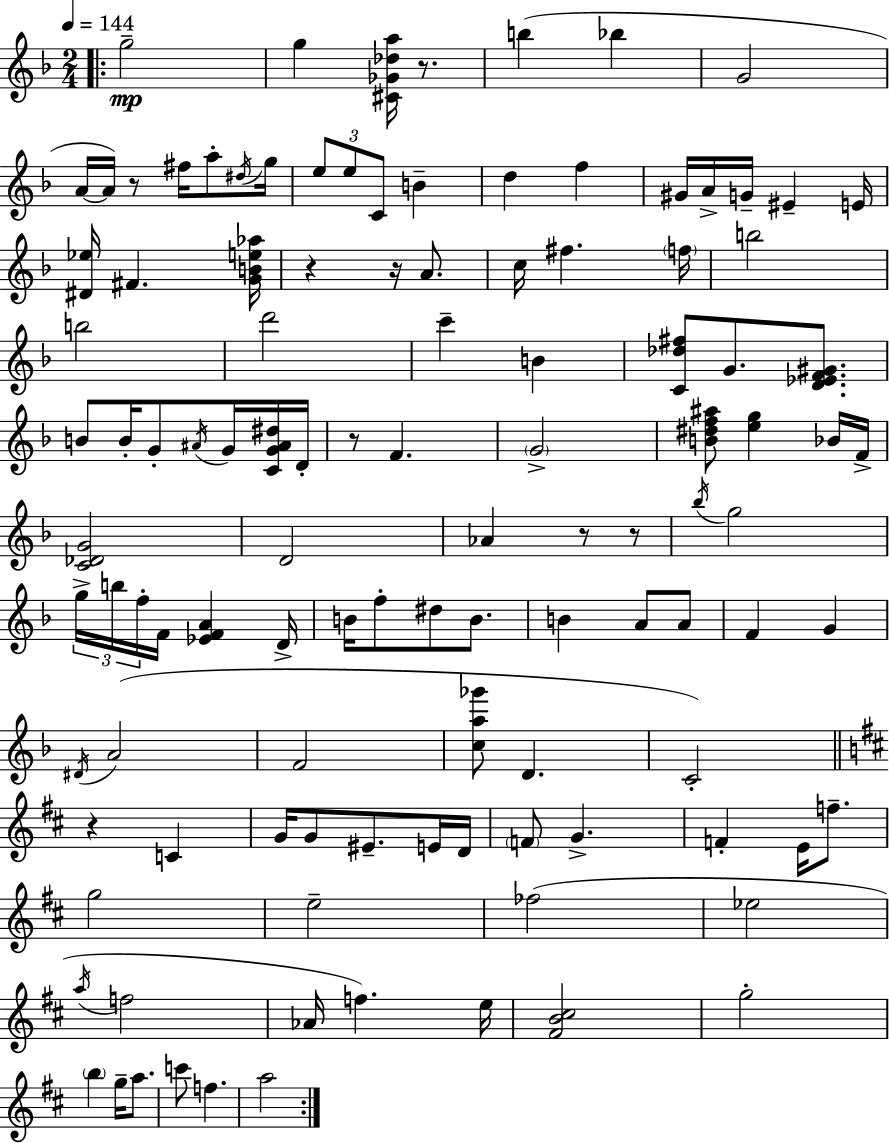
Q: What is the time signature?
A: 2/4